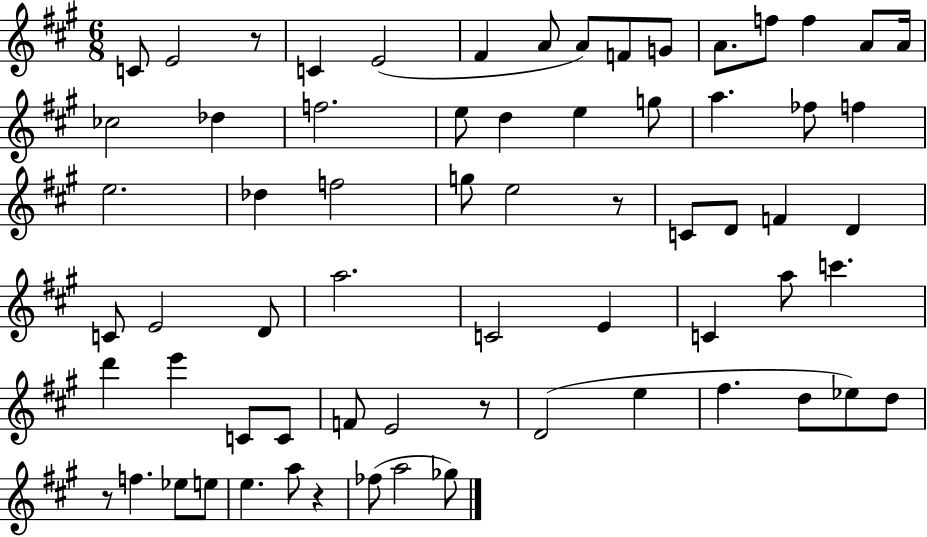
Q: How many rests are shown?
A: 5